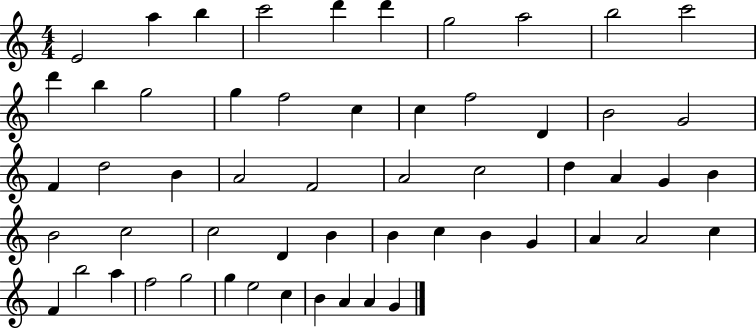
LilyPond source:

{
  \clef treble
  \numericTimeSignature
  \time 4/4
  \key c \major
  e'2 a''4 b''4 | c'''2 d'''4 d'''4 | g''2 a''2 | b''2 c'''2 | \break d'''4 b''4 g''2 | g''4 f''2 c''4 | c''4 f''2 d'4 | b'2 g'2 | \break f'4 d''2 b'4 | a'2 f'2 | a'2 c''2 | d''4 a'4 g'4 b'4 | \break b'2 c''2 | c''2 d'4 b'4 | b'4 c''4 b'4 g'4 | a'4 a'2 c''4 | \break f'4 b''2 a''4 | f''2 g''2 | g''4 e''2 c''4 | b'4 a'4 a'4 g'4 | \break \bar "|."
}